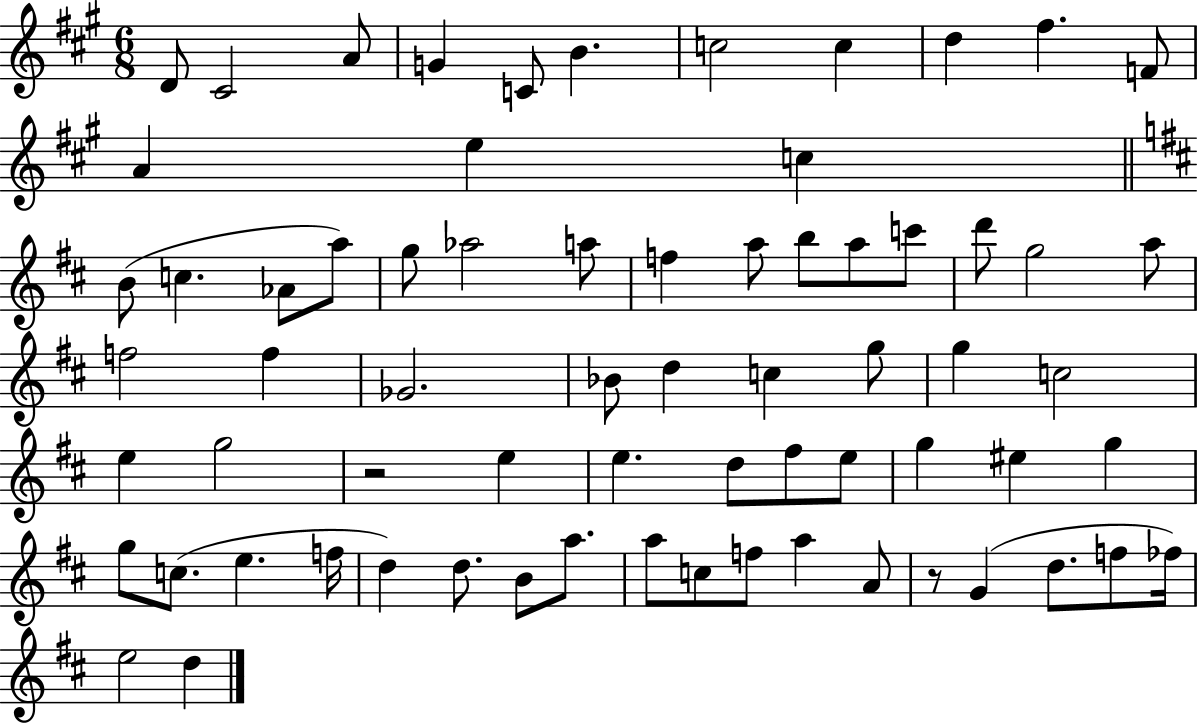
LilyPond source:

{
  \clef treble
  \numericTimeSignature
  \time 6/8
  \key a \major
  d'8 cis'2 a'8 | g'4 c'8 b'4. | c''2 c''4 | d''4 fis''4. f'8 | \break a'4 e''4 c''4 | \bar "||" \break \key d \major b'8( c''4. aes'8 a''8) | g''8 aes''2 a''8 | f''4 a''8 b''8 a''8 c'''8 | d'''8 g''2 a''8 | \break f''2 f''4 | ges'2. | bes'8 d''4 c''4 g''8 | g''4 c''2 | \break e''4 g''2 | r2 e''4 | e''4. d''8 fis''8 e''8 | g''4 eis''4 g''4 | \break g''8 c''8.( e''4. f''16 | d''4) d''8. b'8 a''8. | a''8 c''8 f''8 a''4 a'8 | r8 g'4( d''8. f''8 fes''16) | \break e''2 d''4 | \bar "|."
}